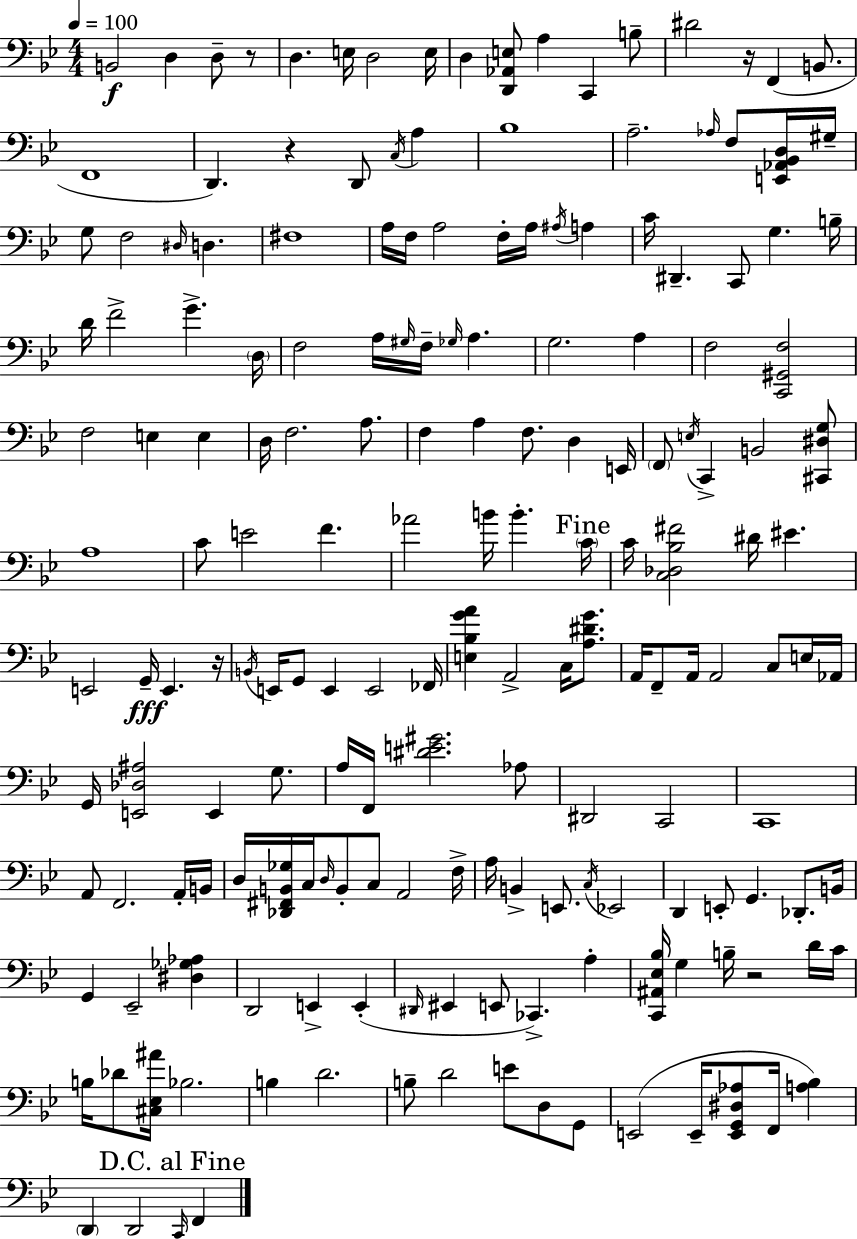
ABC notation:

X:1
T:
M:4/4
L:1/8
Q:1/4=100
K:Gm clef=bass
!f!=B,,4 D,2 !tenuto!D, z | D,3 =E,/2 D,4 =E,/2 | D,2 [D,,_A,,=E,] =A,2 C,,2 !tenuto!=B, | ^D4 z/2 (F,,2 =B,,3/2 |
F,,8 | D,,3) z2 D,, {/C,/2} A,2 | B,8 | !tenuto!A,6 {_A,/2} F, [=E,,_A,,B,,D,]/2 !tenuto!^G,/2 |
G, F,4 {^D,/2} =D,3 | ^F,8 | A,/2 F,/2 A,4 .F,/2 A,/2 {/^A,/2} =A,2 | C/2 !tenuto!^D,,3 C,, G,3 !tenuto!=B,/2 |
D/2 !accent!F4 !accent!G3 D,/2 | F,4 A,/2 {^G,/2} !tenuto!F,/2 {_G,/2} A,3 | G,6 A,2 | F,4 [C,,^G,,F,]4 |
F,4 =E,2 =E,2 | D,/2 F,6 A,3/2 | F,2 A,2 F,3/2 D,2 =E,,/2 | F,, {/=E,/2} !accent!C,,2 =B,,4 [^C,,^D,G,] |
A,8 | C =E4 F3 | _A4 =B/2 .=B3 C/2 "^Fine"| C/2 [C,_D,B,^F]4 ^D/2 ^E3 |
=E,,4 !fff!!tenuto!G,,/2 =E,,3 z/2 | {/=B,,/2} =E,,/2 G,, =E,,2 =E,,4 _F,,/2 | [=E,B,GA]2 !accent!A,,4 C,/2 [A,^DG]3/2 | A,,/2 !tenuto!F,, A,,/2 A,,4 C, =E,/2 _A,,/2 |
G,,/2 [=E,,_D,^A,]4 =E,,2 G,3/2 | A,/2 F,,/2 [^D=E^G]6 _A, | ^D,,4 C,,4 | C,,8 |
A,, F,,6 .A,,/2 =B,,/2 | D,/2 [_D,,^F,,=B,,_G,]/2 C,/2 {=D,/2} .=B,, C, A,,4 !accent!=F,/2 | A,/2 !accent!=B,,2 =E,,3/2 {/C,/2} _E,,4 | D,,2 .=E,, G,,3 ._D,,3/2 =B,,/2 |
G,,2 !tenuto!E,,4 [^D,_G,_A,]2 | D,,4 !accent!=E,,2 (.=E,,2 | {^D,,/2} ^E,,2 =E,, !accent!_C,,3) .A,2 | [C,,^A,,E,B,]/2 G,2 !tenuto!=B,/2 z4 D/2 C/2 |
=B,/2 _D [^C,E,^A]/2 _B,6 | =B,2 D6 | !tenuto!=B, D4 =E D, G,, | (=E,,4 !tenuto!=E,,/2 [=E,,G,,^D,_A,] F,,/2 [=A,B,]2) |
D,,2 D,,4 {C,,/2} F,,2 "^D.C. al Fine"|]